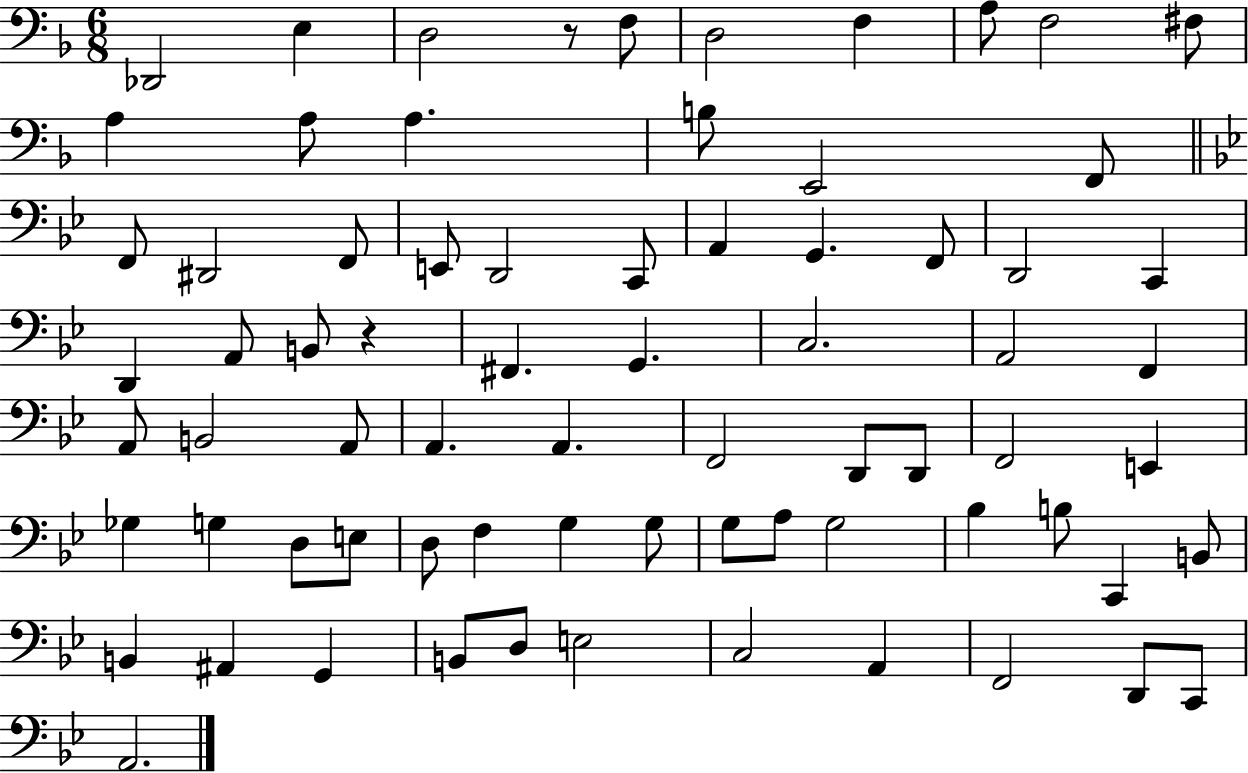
Db2/h E3/q D3/h R/e F3/e D3/h F3/q A3/e F3/h F#3/e A3/q A3/e A3/q. B3/e E2/h F2/e F2/e D#2/h F2/e E2/e D2/h C2/e A2/q G2/q. F2/e D2/h C2/q D2/q A2/e B2/e R/q F#2/q. G2/q. C3/h. A2/h F2/q A2/e B2/h A2/e A2/q. A2/q. F2/h D2/e D2/e F2/h E2/q Gb3/q G3/q D3/e E3/e D3/e F3/q G3/q G3/e G3/e A3/e G3/h Bb3/q B3/e C2/q B2/e B2/q A#2/q G2/q B2/e D3/e E3/h C3/h A2/q F2/h D2/e C2/e A2/h.